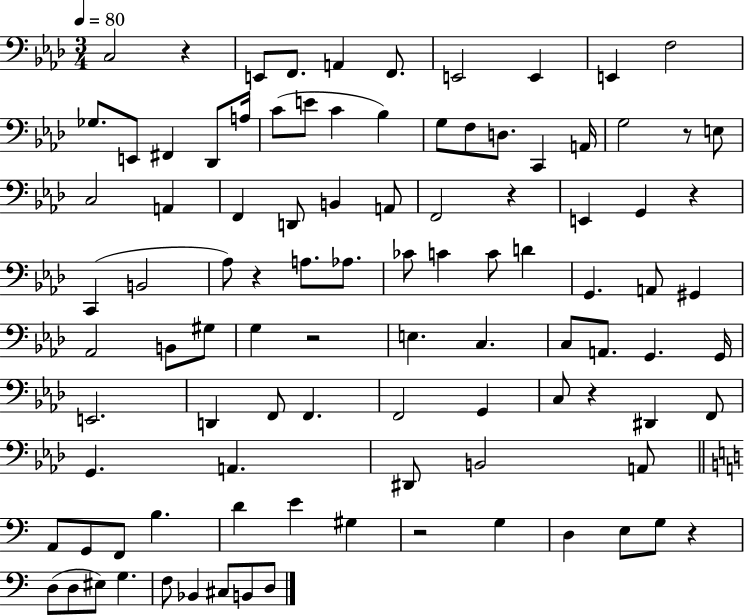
{
  \clef bass
  \numericTimeSignature
  \time 3/4
  \key aes \major
  \tempo 4 = 80
  c2 r4 | e,8 f,8. a,4 f,8. | e,2 e,4 | e,4 f2 | \break ges8. e,8 fis,4 des,8 a16 | c'8( e'8 c'4 bes4) | g8 f8 d8. c,4 a,16 | g2 r8 e8 | \break c2 a,4 | f,4 d,8 b,4 a,8 | f,2 r4 | e,4 g,4 r4 | \break c,4( b,2 | aes8) r4 a8. aes8. | ces'8 c'4 c'8 d'4 | g,4. a,8 gis,4 | \break aes,2 b,8 gis8 | g4 r2 | e4. c4. | c8 a,8. g,4. g,16 | \break e,2. | d,4 f,8 f,4. | f,2 g,4 | c8 r4 dis,4 f,8 | \break g,4. a,4. | dis,8 b,2 a,8 | \bar "||" \break \key c \major a,8 g,8 f,8 b4. | d'4 e'4 gis4 | r2 g4 | d4 e8 g8 r4 | \break d8( d8 eis8) g4. | f8 bes,4 cis8 b,8 d8 | \bar "|."
}